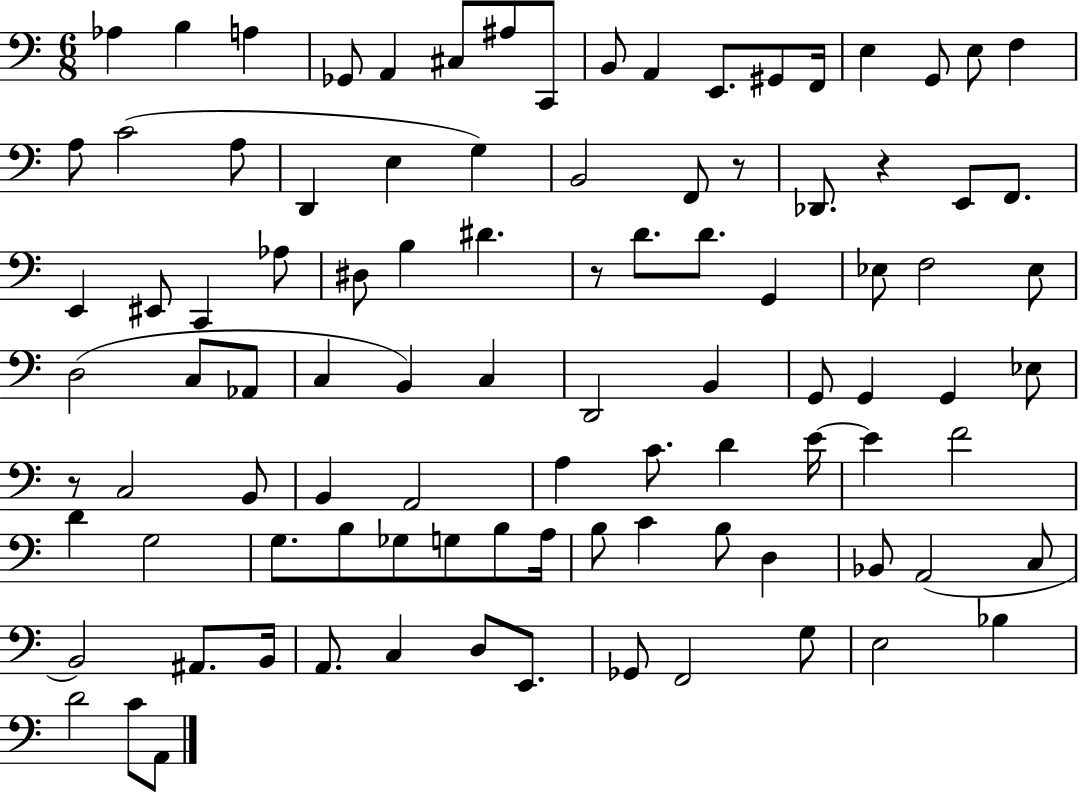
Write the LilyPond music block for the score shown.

{
  \clef bass
  \numericTimeSignature
  \time 6/8
  \key c \major
  aes4 b4 a4 | ges,8 a,4 cis8 ais8 c,8 | b,8 a,4 e,8. gis,8 f,16 | e4 g,8 e8 f4 | \break a8 c'2( a8 | d,4 e4 g4) | b,2 f,8 r8 | des,8. r4 e,8 f,8. | \break e,4 eis,8 c,4 aes8 | dis8 b4 dis'4. | r8 d'8. d'8. g,4 | ees8 f2 ees8 | \break d2( c8 aes,8 | c4 b,4) c4 | d,2 b,4 | g,8 g,4 g,4 ees8 | \break r8 c2 b,8 | b,4 a,2 | a4 c'8. d'4 e'16~ | e'4 f'2 | \break d'4 g2 | g8. b8 ges8 g8 b8 a16 | b8 c'4 b8 d4 | bes,8 a,2( c8 | \break b,2) ais,8. b,16 | a,8. c4 d8 e,8. | ges,8 f,2 g8 | e2 bes4 | \break d'2 c'8 a,8 | \bar "|."
}